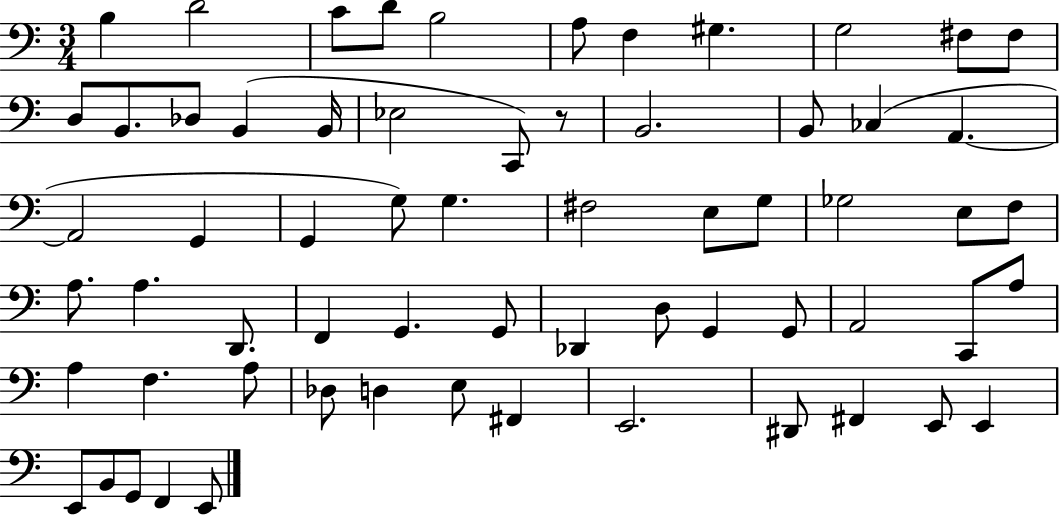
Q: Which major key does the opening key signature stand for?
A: C major